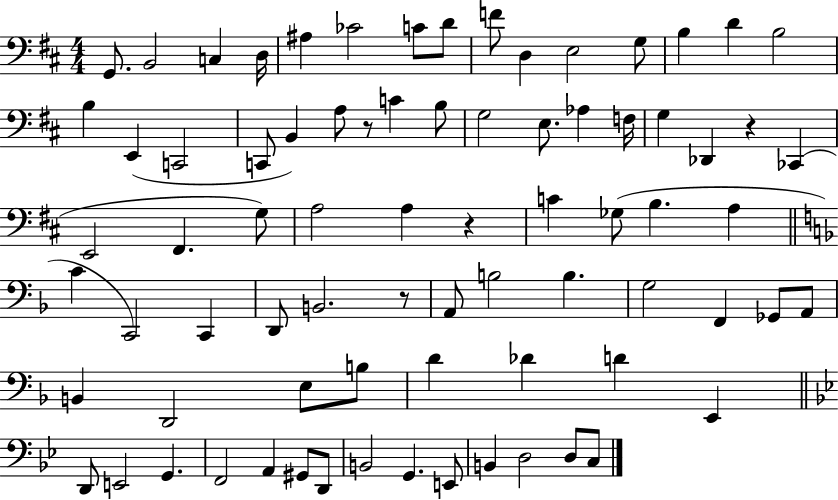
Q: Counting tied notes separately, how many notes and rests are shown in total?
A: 77